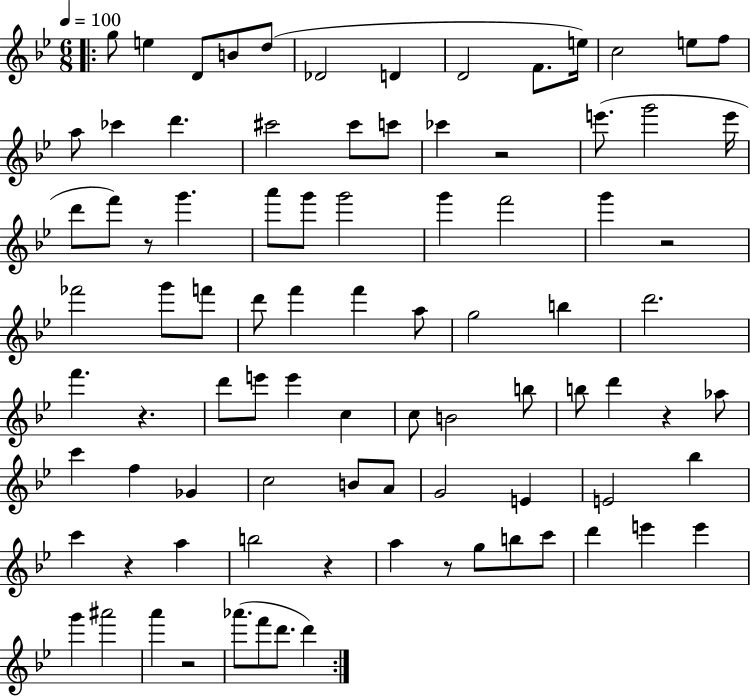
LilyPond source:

{
  \clef treble
  \numericTimeSignature
  \time 6/8
  \key bes \major
  \tempo 4 = 100
  \repeat volta 2 { \bar ".|:" g''8 e''4 d'8 b'8 d''8( | des'2 d'4 | d'2 f'8. e''16) | c''2 e''8 f''8 | \break a''8 ces'''4 d'''4. | cis'''2 cis'''8 c'''8 | ces'''4 r2 | e'''8.( g'''2 e'''16 | \break d'''8 f'''8) r8 g'''4. | a'''8 g'''8 g'''2 | g'''4 f'''2 | g'''4 r2 | \break fes'''2 g'''8 f'''8 | d'''8 f'''4 f'''4 a''8 | g''2 b''4 | d'''2. | \break f'''4. r4. | d'''8 e'''8 e'''4 c''4 | c''8 b'2 b''8 | b''8 d'''4 r4 aes''8 | \break c'''4 f''4 ges'4 | c''2 b'8 a'8 | g'2 e'4 | e'2 bes''4 | \break c'''4 r4 a''4 | b''2 r4 | a''4 r8 g''8 b''8 c'''8 | d'''4 e'''4 e'''4 | \break g'''4 ais'''2 | a'''4 r2 | aes'''8.( f'''8 d'''8. d'''4) | }
}